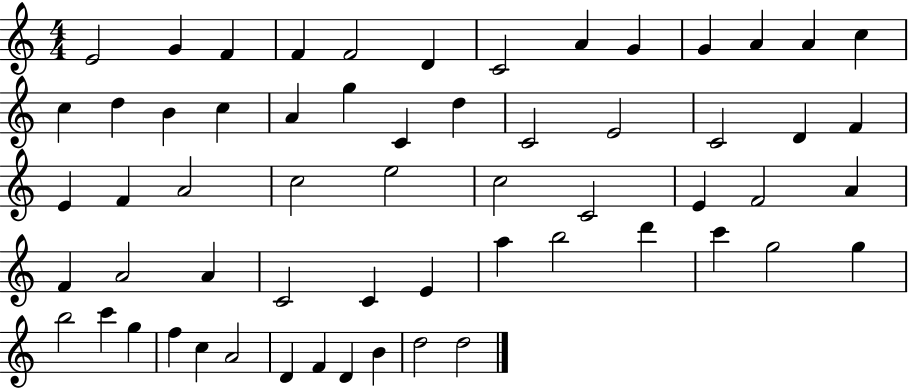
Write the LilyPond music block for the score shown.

{
  \clef treble
  \numericTimeSignature
  \time 4/4
  \key c \major
  e'2 g'4 f'4 | f'4 f'2 d'4 | c'2 a'4 g'4 | g'4 a'4 a'4 c''4 | \break c''4 d''4 b'4 c''4 | a'4 g''4 c'4 d''4 | c'2 e'2 | c'2 d'4 f'4 | \break e'4 f'4 a'2 | c''2 e''2 | c''2 c'2 | e'4 f'2 a'4 | \break f'4 a'2 a'4 | c'2 c'4 e'4 | a''4 b''2 d'''4 | c'''4 g''2 g''4 | \break b''2 c'''4 g''4 | f''4 c''4 a'2 | d'4 f'4 d'4 b'4 | d''2 d''2 | \break \bar "|."
}